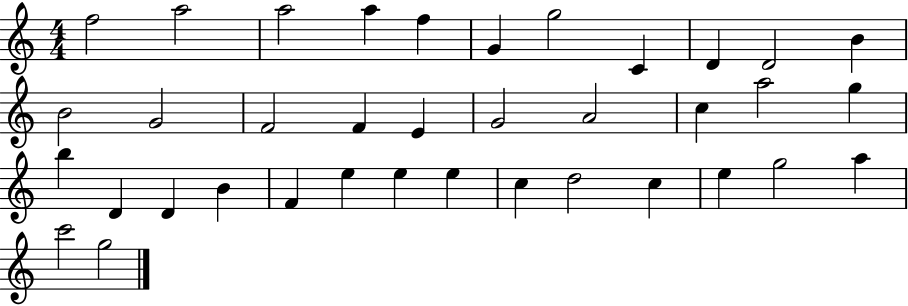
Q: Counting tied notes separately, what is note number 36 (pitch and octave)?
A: C6